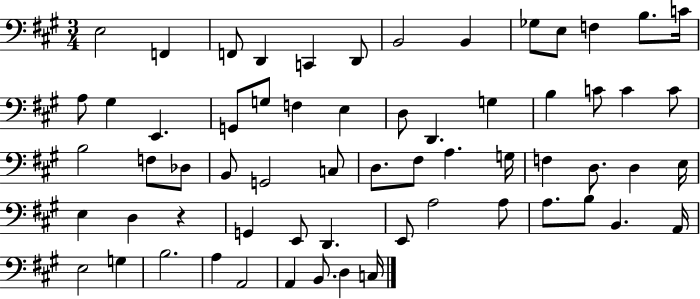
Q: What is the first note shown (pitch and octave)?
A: E3